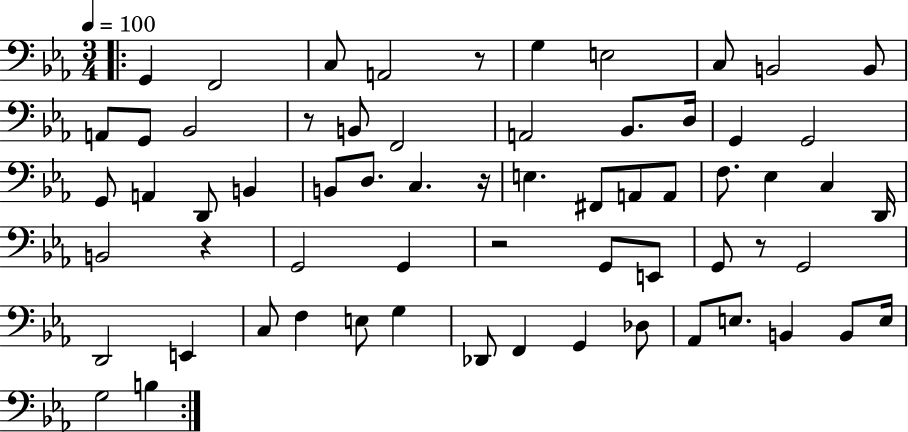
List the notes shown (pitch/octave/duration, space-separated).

G2/q F2/h C3/e A2/h R/e G3/q E3/h C3/e B2/h B2/e A2/e G2/e Bb2/h R/e B2/e F2/h A2/h Bb2/e. D3/s G2/q G2/h G2/e A2/q D2/e B2/q B2/e D3/e. C3/q. R/s E3/q. F#2/e A2/e A2/e F3/e. Eb3/q C3/q D2/s B2/h R/q G2/h G2/q R/h G2/e E2/e G2/e R/e G2/h D2/h E2/q C3/e F3/q E3/e G3/q Db2/e F2/q G2/q Db3/e Ab2/e E3/e. B2/q B2/e E3/s G3/h B3/q